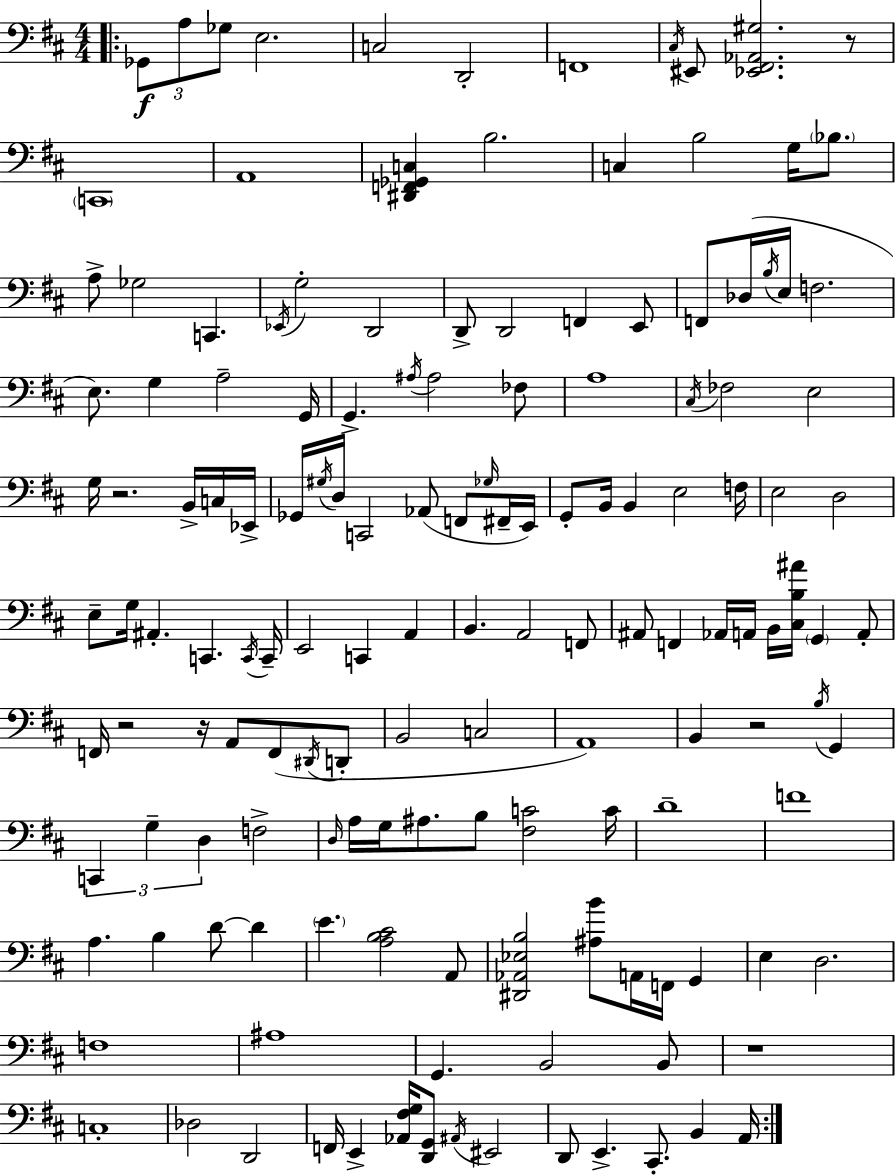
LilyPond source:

{
  \clef bass
  \numericTimeSignature
  \time 4/4
  \key d \major
  \repeat volta 2 { \bar ".|:" \tuplet 3/2 { ges,8\f a8 ges8 } e2. | c2 d,2-. | f,1 | \acciaccatura { cis16 } eis,8 <ees, fis, aes, gis>2. r8 | \break \parenthesize c,1 | a,1 | <dis, f, ges, c>4 b2. | c4 b2 g16 \parenthesize bes8. | \break a8-> ges2 c,4. | \acciaccatura { ees,16 } g2-. d,2 | d,8-> d,2 f,4 e,8 | f,8 des16( \acciaccatura { b16 } e16 f2. | \break e8.) g4 a2-- g,16 | g,4.-> \acciaccatura { ais16 } ais2 fes8 | a1 | \acciaccatura { cis16 } fes2 e2 | \break g16 r2. b,16-> c16 ees,16-> | ges,16 \acciaccatura { gis16 } d16 c,2 aes,8( f,8 \grace { ges16 } fis,16-- e,16) | g,8-. b,16 b,4 e2 f16 | e2 d2 | \break e8-- g16 ais,4.-. c,4. \acciaccatura { c,16 } c,16-- | e,2 c,4 a,4 | b,4. a,2 f,8 | ais,8 f,4 aes,16 a,16 b,16 <cis b ais'>16 \parenthesize g,4 a,8-. | \break f,16 r2 r16 a,8 f,8( \acciaccatura { dis,16 } d,8-. | b,2 c2 | a,1) | b,4 r2 \acciaccatura { b16 } g,4 | \break \tuplet 3/2 { c,4 g4-- d4 } f2-> | \grace { d16 } a16 g16 ais8. b8 <fis c'>2 c'16 | d'1-- | f'1 | \break a4. b4 d'8~ d'4 | \parenthesize e'4. <a b cis'>2 a,8 | <dis, aes, ees b>2 <ais b'>8 a,16 f,16 g,4 | e4 d2. | \break f1 | ais1 | g,4. b,2 b,8 | r1 | \break c1-. | des2 d,2 | f,16 e,4-> <aes, fis g>16 <d, g,>8 \acciaccatura { ais,16 } eis,2 | d,8 e,4.-> cis,8.-. b,4 a,16 | \break }
}